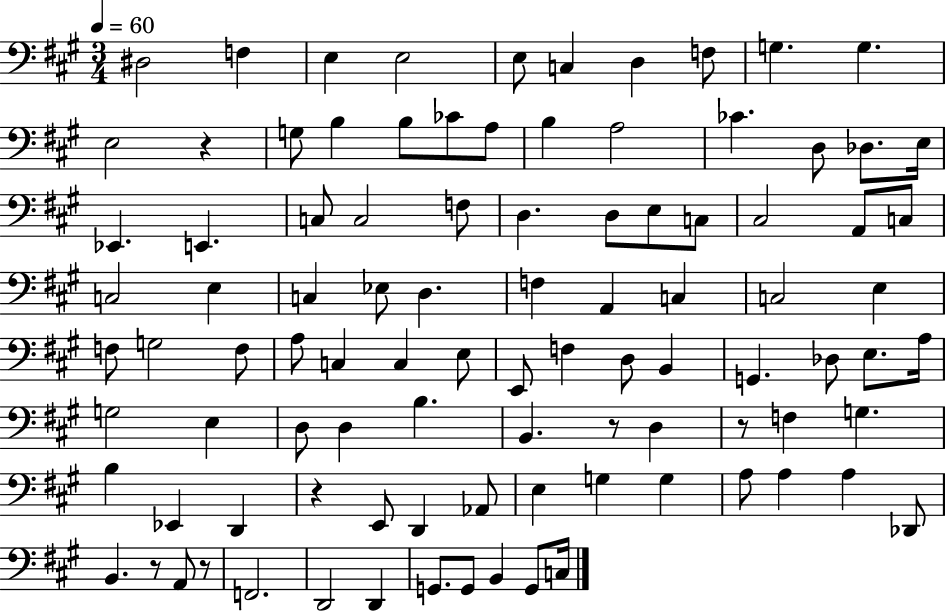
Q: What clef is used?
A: bass